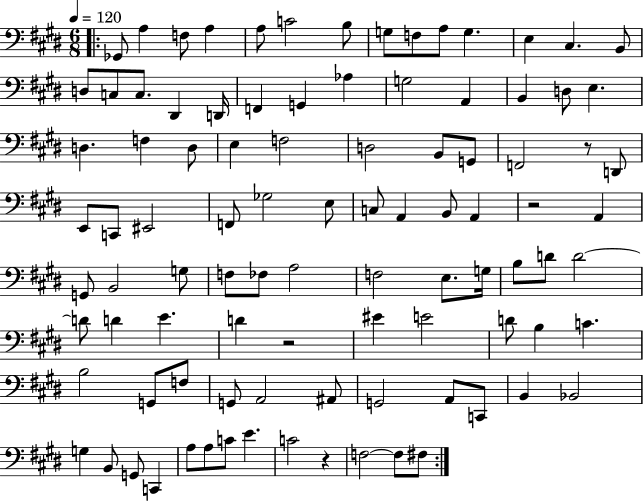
X:1
T:
M:6/8
L:1/8
Q:1/4=120
K:E clef=bass
|: _G,, A,2 =F, A,2 | A, =C4 B, | =G, =F, A, =G,3 | E,2 C,3 B,, |
=D, =C, =C,3/2 ^D,,2 =D,,/2 | =F,,2 =G,,2 _A,2 | =G,4 A,,2 | B,,2 =D, E,3 |
=D,3 =F,2 =D, | E,2 =F,4 | =D,4 B,, =G,, | =F,,4 z =D,, |
E,, =C,, ^E,,4 | =F,, _G,4 E, | =C, A,,2 B,, A,,2 | z4 A,,2 |
=G,, B,,4 =G, | =F, _F, A,4 | =F,4 E,3/2 =G,/2 | B, =D =D4- |
=D =D2 E3 | =D2 z4 | ^E2 =E4 | =D B,2 =C3 |
B,4 =G,, =F, | =G,, A,,4 ^A,, | =G,,4 A,, =C,, | B,,2 _B,,4 |
=G,2 B,, =G,, =C,,2 | A, A, =C E3 | =C4 z2 | =F,4- =F, ^F, :|